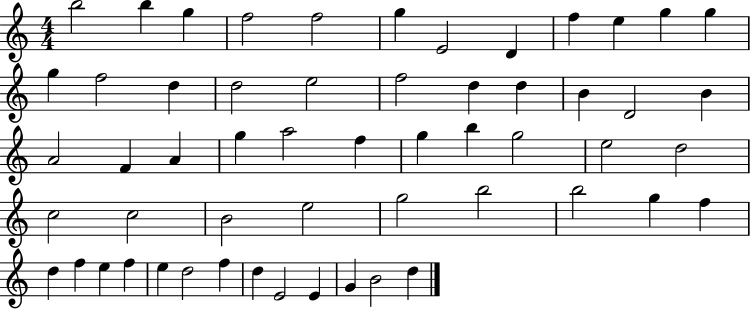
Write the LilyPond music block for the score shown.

{
  \clef treble
  \numericTimeSignature
  \time 4/4
  \key c \major
  b''2 b''4 g''4 | f''2 f''2 | g''4 e'2 d'4 | f''4 e''4 g''4 g''4 | \break g''4 f''2 d''4 | d''2 e''2 | f''2 d''4 d''4 | b'4 d'2 b'4 | \break a'2 f'4 a'4 | g''4 a''2 f''4 | g''4 b''4 g''2 | e''2 d''2 | \break c''2 c''2 | b'2 e''2 | g''2 b''2 | b''2 g''4 f''4 | \break d''4 f''4 e''4 f''4 | e''4 d''2 f''4 | d''4 e'2 e'4 | g'4 b'2 d''4 | \break \bar "|."
}